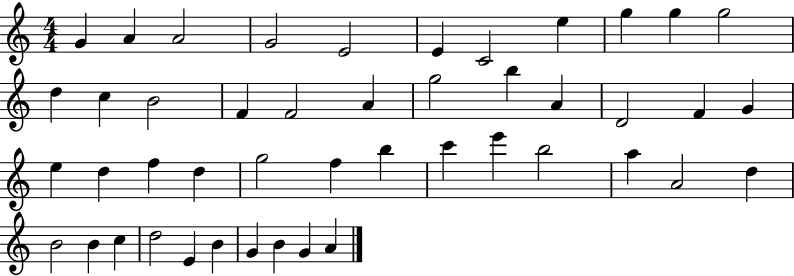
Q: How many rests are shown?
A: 0